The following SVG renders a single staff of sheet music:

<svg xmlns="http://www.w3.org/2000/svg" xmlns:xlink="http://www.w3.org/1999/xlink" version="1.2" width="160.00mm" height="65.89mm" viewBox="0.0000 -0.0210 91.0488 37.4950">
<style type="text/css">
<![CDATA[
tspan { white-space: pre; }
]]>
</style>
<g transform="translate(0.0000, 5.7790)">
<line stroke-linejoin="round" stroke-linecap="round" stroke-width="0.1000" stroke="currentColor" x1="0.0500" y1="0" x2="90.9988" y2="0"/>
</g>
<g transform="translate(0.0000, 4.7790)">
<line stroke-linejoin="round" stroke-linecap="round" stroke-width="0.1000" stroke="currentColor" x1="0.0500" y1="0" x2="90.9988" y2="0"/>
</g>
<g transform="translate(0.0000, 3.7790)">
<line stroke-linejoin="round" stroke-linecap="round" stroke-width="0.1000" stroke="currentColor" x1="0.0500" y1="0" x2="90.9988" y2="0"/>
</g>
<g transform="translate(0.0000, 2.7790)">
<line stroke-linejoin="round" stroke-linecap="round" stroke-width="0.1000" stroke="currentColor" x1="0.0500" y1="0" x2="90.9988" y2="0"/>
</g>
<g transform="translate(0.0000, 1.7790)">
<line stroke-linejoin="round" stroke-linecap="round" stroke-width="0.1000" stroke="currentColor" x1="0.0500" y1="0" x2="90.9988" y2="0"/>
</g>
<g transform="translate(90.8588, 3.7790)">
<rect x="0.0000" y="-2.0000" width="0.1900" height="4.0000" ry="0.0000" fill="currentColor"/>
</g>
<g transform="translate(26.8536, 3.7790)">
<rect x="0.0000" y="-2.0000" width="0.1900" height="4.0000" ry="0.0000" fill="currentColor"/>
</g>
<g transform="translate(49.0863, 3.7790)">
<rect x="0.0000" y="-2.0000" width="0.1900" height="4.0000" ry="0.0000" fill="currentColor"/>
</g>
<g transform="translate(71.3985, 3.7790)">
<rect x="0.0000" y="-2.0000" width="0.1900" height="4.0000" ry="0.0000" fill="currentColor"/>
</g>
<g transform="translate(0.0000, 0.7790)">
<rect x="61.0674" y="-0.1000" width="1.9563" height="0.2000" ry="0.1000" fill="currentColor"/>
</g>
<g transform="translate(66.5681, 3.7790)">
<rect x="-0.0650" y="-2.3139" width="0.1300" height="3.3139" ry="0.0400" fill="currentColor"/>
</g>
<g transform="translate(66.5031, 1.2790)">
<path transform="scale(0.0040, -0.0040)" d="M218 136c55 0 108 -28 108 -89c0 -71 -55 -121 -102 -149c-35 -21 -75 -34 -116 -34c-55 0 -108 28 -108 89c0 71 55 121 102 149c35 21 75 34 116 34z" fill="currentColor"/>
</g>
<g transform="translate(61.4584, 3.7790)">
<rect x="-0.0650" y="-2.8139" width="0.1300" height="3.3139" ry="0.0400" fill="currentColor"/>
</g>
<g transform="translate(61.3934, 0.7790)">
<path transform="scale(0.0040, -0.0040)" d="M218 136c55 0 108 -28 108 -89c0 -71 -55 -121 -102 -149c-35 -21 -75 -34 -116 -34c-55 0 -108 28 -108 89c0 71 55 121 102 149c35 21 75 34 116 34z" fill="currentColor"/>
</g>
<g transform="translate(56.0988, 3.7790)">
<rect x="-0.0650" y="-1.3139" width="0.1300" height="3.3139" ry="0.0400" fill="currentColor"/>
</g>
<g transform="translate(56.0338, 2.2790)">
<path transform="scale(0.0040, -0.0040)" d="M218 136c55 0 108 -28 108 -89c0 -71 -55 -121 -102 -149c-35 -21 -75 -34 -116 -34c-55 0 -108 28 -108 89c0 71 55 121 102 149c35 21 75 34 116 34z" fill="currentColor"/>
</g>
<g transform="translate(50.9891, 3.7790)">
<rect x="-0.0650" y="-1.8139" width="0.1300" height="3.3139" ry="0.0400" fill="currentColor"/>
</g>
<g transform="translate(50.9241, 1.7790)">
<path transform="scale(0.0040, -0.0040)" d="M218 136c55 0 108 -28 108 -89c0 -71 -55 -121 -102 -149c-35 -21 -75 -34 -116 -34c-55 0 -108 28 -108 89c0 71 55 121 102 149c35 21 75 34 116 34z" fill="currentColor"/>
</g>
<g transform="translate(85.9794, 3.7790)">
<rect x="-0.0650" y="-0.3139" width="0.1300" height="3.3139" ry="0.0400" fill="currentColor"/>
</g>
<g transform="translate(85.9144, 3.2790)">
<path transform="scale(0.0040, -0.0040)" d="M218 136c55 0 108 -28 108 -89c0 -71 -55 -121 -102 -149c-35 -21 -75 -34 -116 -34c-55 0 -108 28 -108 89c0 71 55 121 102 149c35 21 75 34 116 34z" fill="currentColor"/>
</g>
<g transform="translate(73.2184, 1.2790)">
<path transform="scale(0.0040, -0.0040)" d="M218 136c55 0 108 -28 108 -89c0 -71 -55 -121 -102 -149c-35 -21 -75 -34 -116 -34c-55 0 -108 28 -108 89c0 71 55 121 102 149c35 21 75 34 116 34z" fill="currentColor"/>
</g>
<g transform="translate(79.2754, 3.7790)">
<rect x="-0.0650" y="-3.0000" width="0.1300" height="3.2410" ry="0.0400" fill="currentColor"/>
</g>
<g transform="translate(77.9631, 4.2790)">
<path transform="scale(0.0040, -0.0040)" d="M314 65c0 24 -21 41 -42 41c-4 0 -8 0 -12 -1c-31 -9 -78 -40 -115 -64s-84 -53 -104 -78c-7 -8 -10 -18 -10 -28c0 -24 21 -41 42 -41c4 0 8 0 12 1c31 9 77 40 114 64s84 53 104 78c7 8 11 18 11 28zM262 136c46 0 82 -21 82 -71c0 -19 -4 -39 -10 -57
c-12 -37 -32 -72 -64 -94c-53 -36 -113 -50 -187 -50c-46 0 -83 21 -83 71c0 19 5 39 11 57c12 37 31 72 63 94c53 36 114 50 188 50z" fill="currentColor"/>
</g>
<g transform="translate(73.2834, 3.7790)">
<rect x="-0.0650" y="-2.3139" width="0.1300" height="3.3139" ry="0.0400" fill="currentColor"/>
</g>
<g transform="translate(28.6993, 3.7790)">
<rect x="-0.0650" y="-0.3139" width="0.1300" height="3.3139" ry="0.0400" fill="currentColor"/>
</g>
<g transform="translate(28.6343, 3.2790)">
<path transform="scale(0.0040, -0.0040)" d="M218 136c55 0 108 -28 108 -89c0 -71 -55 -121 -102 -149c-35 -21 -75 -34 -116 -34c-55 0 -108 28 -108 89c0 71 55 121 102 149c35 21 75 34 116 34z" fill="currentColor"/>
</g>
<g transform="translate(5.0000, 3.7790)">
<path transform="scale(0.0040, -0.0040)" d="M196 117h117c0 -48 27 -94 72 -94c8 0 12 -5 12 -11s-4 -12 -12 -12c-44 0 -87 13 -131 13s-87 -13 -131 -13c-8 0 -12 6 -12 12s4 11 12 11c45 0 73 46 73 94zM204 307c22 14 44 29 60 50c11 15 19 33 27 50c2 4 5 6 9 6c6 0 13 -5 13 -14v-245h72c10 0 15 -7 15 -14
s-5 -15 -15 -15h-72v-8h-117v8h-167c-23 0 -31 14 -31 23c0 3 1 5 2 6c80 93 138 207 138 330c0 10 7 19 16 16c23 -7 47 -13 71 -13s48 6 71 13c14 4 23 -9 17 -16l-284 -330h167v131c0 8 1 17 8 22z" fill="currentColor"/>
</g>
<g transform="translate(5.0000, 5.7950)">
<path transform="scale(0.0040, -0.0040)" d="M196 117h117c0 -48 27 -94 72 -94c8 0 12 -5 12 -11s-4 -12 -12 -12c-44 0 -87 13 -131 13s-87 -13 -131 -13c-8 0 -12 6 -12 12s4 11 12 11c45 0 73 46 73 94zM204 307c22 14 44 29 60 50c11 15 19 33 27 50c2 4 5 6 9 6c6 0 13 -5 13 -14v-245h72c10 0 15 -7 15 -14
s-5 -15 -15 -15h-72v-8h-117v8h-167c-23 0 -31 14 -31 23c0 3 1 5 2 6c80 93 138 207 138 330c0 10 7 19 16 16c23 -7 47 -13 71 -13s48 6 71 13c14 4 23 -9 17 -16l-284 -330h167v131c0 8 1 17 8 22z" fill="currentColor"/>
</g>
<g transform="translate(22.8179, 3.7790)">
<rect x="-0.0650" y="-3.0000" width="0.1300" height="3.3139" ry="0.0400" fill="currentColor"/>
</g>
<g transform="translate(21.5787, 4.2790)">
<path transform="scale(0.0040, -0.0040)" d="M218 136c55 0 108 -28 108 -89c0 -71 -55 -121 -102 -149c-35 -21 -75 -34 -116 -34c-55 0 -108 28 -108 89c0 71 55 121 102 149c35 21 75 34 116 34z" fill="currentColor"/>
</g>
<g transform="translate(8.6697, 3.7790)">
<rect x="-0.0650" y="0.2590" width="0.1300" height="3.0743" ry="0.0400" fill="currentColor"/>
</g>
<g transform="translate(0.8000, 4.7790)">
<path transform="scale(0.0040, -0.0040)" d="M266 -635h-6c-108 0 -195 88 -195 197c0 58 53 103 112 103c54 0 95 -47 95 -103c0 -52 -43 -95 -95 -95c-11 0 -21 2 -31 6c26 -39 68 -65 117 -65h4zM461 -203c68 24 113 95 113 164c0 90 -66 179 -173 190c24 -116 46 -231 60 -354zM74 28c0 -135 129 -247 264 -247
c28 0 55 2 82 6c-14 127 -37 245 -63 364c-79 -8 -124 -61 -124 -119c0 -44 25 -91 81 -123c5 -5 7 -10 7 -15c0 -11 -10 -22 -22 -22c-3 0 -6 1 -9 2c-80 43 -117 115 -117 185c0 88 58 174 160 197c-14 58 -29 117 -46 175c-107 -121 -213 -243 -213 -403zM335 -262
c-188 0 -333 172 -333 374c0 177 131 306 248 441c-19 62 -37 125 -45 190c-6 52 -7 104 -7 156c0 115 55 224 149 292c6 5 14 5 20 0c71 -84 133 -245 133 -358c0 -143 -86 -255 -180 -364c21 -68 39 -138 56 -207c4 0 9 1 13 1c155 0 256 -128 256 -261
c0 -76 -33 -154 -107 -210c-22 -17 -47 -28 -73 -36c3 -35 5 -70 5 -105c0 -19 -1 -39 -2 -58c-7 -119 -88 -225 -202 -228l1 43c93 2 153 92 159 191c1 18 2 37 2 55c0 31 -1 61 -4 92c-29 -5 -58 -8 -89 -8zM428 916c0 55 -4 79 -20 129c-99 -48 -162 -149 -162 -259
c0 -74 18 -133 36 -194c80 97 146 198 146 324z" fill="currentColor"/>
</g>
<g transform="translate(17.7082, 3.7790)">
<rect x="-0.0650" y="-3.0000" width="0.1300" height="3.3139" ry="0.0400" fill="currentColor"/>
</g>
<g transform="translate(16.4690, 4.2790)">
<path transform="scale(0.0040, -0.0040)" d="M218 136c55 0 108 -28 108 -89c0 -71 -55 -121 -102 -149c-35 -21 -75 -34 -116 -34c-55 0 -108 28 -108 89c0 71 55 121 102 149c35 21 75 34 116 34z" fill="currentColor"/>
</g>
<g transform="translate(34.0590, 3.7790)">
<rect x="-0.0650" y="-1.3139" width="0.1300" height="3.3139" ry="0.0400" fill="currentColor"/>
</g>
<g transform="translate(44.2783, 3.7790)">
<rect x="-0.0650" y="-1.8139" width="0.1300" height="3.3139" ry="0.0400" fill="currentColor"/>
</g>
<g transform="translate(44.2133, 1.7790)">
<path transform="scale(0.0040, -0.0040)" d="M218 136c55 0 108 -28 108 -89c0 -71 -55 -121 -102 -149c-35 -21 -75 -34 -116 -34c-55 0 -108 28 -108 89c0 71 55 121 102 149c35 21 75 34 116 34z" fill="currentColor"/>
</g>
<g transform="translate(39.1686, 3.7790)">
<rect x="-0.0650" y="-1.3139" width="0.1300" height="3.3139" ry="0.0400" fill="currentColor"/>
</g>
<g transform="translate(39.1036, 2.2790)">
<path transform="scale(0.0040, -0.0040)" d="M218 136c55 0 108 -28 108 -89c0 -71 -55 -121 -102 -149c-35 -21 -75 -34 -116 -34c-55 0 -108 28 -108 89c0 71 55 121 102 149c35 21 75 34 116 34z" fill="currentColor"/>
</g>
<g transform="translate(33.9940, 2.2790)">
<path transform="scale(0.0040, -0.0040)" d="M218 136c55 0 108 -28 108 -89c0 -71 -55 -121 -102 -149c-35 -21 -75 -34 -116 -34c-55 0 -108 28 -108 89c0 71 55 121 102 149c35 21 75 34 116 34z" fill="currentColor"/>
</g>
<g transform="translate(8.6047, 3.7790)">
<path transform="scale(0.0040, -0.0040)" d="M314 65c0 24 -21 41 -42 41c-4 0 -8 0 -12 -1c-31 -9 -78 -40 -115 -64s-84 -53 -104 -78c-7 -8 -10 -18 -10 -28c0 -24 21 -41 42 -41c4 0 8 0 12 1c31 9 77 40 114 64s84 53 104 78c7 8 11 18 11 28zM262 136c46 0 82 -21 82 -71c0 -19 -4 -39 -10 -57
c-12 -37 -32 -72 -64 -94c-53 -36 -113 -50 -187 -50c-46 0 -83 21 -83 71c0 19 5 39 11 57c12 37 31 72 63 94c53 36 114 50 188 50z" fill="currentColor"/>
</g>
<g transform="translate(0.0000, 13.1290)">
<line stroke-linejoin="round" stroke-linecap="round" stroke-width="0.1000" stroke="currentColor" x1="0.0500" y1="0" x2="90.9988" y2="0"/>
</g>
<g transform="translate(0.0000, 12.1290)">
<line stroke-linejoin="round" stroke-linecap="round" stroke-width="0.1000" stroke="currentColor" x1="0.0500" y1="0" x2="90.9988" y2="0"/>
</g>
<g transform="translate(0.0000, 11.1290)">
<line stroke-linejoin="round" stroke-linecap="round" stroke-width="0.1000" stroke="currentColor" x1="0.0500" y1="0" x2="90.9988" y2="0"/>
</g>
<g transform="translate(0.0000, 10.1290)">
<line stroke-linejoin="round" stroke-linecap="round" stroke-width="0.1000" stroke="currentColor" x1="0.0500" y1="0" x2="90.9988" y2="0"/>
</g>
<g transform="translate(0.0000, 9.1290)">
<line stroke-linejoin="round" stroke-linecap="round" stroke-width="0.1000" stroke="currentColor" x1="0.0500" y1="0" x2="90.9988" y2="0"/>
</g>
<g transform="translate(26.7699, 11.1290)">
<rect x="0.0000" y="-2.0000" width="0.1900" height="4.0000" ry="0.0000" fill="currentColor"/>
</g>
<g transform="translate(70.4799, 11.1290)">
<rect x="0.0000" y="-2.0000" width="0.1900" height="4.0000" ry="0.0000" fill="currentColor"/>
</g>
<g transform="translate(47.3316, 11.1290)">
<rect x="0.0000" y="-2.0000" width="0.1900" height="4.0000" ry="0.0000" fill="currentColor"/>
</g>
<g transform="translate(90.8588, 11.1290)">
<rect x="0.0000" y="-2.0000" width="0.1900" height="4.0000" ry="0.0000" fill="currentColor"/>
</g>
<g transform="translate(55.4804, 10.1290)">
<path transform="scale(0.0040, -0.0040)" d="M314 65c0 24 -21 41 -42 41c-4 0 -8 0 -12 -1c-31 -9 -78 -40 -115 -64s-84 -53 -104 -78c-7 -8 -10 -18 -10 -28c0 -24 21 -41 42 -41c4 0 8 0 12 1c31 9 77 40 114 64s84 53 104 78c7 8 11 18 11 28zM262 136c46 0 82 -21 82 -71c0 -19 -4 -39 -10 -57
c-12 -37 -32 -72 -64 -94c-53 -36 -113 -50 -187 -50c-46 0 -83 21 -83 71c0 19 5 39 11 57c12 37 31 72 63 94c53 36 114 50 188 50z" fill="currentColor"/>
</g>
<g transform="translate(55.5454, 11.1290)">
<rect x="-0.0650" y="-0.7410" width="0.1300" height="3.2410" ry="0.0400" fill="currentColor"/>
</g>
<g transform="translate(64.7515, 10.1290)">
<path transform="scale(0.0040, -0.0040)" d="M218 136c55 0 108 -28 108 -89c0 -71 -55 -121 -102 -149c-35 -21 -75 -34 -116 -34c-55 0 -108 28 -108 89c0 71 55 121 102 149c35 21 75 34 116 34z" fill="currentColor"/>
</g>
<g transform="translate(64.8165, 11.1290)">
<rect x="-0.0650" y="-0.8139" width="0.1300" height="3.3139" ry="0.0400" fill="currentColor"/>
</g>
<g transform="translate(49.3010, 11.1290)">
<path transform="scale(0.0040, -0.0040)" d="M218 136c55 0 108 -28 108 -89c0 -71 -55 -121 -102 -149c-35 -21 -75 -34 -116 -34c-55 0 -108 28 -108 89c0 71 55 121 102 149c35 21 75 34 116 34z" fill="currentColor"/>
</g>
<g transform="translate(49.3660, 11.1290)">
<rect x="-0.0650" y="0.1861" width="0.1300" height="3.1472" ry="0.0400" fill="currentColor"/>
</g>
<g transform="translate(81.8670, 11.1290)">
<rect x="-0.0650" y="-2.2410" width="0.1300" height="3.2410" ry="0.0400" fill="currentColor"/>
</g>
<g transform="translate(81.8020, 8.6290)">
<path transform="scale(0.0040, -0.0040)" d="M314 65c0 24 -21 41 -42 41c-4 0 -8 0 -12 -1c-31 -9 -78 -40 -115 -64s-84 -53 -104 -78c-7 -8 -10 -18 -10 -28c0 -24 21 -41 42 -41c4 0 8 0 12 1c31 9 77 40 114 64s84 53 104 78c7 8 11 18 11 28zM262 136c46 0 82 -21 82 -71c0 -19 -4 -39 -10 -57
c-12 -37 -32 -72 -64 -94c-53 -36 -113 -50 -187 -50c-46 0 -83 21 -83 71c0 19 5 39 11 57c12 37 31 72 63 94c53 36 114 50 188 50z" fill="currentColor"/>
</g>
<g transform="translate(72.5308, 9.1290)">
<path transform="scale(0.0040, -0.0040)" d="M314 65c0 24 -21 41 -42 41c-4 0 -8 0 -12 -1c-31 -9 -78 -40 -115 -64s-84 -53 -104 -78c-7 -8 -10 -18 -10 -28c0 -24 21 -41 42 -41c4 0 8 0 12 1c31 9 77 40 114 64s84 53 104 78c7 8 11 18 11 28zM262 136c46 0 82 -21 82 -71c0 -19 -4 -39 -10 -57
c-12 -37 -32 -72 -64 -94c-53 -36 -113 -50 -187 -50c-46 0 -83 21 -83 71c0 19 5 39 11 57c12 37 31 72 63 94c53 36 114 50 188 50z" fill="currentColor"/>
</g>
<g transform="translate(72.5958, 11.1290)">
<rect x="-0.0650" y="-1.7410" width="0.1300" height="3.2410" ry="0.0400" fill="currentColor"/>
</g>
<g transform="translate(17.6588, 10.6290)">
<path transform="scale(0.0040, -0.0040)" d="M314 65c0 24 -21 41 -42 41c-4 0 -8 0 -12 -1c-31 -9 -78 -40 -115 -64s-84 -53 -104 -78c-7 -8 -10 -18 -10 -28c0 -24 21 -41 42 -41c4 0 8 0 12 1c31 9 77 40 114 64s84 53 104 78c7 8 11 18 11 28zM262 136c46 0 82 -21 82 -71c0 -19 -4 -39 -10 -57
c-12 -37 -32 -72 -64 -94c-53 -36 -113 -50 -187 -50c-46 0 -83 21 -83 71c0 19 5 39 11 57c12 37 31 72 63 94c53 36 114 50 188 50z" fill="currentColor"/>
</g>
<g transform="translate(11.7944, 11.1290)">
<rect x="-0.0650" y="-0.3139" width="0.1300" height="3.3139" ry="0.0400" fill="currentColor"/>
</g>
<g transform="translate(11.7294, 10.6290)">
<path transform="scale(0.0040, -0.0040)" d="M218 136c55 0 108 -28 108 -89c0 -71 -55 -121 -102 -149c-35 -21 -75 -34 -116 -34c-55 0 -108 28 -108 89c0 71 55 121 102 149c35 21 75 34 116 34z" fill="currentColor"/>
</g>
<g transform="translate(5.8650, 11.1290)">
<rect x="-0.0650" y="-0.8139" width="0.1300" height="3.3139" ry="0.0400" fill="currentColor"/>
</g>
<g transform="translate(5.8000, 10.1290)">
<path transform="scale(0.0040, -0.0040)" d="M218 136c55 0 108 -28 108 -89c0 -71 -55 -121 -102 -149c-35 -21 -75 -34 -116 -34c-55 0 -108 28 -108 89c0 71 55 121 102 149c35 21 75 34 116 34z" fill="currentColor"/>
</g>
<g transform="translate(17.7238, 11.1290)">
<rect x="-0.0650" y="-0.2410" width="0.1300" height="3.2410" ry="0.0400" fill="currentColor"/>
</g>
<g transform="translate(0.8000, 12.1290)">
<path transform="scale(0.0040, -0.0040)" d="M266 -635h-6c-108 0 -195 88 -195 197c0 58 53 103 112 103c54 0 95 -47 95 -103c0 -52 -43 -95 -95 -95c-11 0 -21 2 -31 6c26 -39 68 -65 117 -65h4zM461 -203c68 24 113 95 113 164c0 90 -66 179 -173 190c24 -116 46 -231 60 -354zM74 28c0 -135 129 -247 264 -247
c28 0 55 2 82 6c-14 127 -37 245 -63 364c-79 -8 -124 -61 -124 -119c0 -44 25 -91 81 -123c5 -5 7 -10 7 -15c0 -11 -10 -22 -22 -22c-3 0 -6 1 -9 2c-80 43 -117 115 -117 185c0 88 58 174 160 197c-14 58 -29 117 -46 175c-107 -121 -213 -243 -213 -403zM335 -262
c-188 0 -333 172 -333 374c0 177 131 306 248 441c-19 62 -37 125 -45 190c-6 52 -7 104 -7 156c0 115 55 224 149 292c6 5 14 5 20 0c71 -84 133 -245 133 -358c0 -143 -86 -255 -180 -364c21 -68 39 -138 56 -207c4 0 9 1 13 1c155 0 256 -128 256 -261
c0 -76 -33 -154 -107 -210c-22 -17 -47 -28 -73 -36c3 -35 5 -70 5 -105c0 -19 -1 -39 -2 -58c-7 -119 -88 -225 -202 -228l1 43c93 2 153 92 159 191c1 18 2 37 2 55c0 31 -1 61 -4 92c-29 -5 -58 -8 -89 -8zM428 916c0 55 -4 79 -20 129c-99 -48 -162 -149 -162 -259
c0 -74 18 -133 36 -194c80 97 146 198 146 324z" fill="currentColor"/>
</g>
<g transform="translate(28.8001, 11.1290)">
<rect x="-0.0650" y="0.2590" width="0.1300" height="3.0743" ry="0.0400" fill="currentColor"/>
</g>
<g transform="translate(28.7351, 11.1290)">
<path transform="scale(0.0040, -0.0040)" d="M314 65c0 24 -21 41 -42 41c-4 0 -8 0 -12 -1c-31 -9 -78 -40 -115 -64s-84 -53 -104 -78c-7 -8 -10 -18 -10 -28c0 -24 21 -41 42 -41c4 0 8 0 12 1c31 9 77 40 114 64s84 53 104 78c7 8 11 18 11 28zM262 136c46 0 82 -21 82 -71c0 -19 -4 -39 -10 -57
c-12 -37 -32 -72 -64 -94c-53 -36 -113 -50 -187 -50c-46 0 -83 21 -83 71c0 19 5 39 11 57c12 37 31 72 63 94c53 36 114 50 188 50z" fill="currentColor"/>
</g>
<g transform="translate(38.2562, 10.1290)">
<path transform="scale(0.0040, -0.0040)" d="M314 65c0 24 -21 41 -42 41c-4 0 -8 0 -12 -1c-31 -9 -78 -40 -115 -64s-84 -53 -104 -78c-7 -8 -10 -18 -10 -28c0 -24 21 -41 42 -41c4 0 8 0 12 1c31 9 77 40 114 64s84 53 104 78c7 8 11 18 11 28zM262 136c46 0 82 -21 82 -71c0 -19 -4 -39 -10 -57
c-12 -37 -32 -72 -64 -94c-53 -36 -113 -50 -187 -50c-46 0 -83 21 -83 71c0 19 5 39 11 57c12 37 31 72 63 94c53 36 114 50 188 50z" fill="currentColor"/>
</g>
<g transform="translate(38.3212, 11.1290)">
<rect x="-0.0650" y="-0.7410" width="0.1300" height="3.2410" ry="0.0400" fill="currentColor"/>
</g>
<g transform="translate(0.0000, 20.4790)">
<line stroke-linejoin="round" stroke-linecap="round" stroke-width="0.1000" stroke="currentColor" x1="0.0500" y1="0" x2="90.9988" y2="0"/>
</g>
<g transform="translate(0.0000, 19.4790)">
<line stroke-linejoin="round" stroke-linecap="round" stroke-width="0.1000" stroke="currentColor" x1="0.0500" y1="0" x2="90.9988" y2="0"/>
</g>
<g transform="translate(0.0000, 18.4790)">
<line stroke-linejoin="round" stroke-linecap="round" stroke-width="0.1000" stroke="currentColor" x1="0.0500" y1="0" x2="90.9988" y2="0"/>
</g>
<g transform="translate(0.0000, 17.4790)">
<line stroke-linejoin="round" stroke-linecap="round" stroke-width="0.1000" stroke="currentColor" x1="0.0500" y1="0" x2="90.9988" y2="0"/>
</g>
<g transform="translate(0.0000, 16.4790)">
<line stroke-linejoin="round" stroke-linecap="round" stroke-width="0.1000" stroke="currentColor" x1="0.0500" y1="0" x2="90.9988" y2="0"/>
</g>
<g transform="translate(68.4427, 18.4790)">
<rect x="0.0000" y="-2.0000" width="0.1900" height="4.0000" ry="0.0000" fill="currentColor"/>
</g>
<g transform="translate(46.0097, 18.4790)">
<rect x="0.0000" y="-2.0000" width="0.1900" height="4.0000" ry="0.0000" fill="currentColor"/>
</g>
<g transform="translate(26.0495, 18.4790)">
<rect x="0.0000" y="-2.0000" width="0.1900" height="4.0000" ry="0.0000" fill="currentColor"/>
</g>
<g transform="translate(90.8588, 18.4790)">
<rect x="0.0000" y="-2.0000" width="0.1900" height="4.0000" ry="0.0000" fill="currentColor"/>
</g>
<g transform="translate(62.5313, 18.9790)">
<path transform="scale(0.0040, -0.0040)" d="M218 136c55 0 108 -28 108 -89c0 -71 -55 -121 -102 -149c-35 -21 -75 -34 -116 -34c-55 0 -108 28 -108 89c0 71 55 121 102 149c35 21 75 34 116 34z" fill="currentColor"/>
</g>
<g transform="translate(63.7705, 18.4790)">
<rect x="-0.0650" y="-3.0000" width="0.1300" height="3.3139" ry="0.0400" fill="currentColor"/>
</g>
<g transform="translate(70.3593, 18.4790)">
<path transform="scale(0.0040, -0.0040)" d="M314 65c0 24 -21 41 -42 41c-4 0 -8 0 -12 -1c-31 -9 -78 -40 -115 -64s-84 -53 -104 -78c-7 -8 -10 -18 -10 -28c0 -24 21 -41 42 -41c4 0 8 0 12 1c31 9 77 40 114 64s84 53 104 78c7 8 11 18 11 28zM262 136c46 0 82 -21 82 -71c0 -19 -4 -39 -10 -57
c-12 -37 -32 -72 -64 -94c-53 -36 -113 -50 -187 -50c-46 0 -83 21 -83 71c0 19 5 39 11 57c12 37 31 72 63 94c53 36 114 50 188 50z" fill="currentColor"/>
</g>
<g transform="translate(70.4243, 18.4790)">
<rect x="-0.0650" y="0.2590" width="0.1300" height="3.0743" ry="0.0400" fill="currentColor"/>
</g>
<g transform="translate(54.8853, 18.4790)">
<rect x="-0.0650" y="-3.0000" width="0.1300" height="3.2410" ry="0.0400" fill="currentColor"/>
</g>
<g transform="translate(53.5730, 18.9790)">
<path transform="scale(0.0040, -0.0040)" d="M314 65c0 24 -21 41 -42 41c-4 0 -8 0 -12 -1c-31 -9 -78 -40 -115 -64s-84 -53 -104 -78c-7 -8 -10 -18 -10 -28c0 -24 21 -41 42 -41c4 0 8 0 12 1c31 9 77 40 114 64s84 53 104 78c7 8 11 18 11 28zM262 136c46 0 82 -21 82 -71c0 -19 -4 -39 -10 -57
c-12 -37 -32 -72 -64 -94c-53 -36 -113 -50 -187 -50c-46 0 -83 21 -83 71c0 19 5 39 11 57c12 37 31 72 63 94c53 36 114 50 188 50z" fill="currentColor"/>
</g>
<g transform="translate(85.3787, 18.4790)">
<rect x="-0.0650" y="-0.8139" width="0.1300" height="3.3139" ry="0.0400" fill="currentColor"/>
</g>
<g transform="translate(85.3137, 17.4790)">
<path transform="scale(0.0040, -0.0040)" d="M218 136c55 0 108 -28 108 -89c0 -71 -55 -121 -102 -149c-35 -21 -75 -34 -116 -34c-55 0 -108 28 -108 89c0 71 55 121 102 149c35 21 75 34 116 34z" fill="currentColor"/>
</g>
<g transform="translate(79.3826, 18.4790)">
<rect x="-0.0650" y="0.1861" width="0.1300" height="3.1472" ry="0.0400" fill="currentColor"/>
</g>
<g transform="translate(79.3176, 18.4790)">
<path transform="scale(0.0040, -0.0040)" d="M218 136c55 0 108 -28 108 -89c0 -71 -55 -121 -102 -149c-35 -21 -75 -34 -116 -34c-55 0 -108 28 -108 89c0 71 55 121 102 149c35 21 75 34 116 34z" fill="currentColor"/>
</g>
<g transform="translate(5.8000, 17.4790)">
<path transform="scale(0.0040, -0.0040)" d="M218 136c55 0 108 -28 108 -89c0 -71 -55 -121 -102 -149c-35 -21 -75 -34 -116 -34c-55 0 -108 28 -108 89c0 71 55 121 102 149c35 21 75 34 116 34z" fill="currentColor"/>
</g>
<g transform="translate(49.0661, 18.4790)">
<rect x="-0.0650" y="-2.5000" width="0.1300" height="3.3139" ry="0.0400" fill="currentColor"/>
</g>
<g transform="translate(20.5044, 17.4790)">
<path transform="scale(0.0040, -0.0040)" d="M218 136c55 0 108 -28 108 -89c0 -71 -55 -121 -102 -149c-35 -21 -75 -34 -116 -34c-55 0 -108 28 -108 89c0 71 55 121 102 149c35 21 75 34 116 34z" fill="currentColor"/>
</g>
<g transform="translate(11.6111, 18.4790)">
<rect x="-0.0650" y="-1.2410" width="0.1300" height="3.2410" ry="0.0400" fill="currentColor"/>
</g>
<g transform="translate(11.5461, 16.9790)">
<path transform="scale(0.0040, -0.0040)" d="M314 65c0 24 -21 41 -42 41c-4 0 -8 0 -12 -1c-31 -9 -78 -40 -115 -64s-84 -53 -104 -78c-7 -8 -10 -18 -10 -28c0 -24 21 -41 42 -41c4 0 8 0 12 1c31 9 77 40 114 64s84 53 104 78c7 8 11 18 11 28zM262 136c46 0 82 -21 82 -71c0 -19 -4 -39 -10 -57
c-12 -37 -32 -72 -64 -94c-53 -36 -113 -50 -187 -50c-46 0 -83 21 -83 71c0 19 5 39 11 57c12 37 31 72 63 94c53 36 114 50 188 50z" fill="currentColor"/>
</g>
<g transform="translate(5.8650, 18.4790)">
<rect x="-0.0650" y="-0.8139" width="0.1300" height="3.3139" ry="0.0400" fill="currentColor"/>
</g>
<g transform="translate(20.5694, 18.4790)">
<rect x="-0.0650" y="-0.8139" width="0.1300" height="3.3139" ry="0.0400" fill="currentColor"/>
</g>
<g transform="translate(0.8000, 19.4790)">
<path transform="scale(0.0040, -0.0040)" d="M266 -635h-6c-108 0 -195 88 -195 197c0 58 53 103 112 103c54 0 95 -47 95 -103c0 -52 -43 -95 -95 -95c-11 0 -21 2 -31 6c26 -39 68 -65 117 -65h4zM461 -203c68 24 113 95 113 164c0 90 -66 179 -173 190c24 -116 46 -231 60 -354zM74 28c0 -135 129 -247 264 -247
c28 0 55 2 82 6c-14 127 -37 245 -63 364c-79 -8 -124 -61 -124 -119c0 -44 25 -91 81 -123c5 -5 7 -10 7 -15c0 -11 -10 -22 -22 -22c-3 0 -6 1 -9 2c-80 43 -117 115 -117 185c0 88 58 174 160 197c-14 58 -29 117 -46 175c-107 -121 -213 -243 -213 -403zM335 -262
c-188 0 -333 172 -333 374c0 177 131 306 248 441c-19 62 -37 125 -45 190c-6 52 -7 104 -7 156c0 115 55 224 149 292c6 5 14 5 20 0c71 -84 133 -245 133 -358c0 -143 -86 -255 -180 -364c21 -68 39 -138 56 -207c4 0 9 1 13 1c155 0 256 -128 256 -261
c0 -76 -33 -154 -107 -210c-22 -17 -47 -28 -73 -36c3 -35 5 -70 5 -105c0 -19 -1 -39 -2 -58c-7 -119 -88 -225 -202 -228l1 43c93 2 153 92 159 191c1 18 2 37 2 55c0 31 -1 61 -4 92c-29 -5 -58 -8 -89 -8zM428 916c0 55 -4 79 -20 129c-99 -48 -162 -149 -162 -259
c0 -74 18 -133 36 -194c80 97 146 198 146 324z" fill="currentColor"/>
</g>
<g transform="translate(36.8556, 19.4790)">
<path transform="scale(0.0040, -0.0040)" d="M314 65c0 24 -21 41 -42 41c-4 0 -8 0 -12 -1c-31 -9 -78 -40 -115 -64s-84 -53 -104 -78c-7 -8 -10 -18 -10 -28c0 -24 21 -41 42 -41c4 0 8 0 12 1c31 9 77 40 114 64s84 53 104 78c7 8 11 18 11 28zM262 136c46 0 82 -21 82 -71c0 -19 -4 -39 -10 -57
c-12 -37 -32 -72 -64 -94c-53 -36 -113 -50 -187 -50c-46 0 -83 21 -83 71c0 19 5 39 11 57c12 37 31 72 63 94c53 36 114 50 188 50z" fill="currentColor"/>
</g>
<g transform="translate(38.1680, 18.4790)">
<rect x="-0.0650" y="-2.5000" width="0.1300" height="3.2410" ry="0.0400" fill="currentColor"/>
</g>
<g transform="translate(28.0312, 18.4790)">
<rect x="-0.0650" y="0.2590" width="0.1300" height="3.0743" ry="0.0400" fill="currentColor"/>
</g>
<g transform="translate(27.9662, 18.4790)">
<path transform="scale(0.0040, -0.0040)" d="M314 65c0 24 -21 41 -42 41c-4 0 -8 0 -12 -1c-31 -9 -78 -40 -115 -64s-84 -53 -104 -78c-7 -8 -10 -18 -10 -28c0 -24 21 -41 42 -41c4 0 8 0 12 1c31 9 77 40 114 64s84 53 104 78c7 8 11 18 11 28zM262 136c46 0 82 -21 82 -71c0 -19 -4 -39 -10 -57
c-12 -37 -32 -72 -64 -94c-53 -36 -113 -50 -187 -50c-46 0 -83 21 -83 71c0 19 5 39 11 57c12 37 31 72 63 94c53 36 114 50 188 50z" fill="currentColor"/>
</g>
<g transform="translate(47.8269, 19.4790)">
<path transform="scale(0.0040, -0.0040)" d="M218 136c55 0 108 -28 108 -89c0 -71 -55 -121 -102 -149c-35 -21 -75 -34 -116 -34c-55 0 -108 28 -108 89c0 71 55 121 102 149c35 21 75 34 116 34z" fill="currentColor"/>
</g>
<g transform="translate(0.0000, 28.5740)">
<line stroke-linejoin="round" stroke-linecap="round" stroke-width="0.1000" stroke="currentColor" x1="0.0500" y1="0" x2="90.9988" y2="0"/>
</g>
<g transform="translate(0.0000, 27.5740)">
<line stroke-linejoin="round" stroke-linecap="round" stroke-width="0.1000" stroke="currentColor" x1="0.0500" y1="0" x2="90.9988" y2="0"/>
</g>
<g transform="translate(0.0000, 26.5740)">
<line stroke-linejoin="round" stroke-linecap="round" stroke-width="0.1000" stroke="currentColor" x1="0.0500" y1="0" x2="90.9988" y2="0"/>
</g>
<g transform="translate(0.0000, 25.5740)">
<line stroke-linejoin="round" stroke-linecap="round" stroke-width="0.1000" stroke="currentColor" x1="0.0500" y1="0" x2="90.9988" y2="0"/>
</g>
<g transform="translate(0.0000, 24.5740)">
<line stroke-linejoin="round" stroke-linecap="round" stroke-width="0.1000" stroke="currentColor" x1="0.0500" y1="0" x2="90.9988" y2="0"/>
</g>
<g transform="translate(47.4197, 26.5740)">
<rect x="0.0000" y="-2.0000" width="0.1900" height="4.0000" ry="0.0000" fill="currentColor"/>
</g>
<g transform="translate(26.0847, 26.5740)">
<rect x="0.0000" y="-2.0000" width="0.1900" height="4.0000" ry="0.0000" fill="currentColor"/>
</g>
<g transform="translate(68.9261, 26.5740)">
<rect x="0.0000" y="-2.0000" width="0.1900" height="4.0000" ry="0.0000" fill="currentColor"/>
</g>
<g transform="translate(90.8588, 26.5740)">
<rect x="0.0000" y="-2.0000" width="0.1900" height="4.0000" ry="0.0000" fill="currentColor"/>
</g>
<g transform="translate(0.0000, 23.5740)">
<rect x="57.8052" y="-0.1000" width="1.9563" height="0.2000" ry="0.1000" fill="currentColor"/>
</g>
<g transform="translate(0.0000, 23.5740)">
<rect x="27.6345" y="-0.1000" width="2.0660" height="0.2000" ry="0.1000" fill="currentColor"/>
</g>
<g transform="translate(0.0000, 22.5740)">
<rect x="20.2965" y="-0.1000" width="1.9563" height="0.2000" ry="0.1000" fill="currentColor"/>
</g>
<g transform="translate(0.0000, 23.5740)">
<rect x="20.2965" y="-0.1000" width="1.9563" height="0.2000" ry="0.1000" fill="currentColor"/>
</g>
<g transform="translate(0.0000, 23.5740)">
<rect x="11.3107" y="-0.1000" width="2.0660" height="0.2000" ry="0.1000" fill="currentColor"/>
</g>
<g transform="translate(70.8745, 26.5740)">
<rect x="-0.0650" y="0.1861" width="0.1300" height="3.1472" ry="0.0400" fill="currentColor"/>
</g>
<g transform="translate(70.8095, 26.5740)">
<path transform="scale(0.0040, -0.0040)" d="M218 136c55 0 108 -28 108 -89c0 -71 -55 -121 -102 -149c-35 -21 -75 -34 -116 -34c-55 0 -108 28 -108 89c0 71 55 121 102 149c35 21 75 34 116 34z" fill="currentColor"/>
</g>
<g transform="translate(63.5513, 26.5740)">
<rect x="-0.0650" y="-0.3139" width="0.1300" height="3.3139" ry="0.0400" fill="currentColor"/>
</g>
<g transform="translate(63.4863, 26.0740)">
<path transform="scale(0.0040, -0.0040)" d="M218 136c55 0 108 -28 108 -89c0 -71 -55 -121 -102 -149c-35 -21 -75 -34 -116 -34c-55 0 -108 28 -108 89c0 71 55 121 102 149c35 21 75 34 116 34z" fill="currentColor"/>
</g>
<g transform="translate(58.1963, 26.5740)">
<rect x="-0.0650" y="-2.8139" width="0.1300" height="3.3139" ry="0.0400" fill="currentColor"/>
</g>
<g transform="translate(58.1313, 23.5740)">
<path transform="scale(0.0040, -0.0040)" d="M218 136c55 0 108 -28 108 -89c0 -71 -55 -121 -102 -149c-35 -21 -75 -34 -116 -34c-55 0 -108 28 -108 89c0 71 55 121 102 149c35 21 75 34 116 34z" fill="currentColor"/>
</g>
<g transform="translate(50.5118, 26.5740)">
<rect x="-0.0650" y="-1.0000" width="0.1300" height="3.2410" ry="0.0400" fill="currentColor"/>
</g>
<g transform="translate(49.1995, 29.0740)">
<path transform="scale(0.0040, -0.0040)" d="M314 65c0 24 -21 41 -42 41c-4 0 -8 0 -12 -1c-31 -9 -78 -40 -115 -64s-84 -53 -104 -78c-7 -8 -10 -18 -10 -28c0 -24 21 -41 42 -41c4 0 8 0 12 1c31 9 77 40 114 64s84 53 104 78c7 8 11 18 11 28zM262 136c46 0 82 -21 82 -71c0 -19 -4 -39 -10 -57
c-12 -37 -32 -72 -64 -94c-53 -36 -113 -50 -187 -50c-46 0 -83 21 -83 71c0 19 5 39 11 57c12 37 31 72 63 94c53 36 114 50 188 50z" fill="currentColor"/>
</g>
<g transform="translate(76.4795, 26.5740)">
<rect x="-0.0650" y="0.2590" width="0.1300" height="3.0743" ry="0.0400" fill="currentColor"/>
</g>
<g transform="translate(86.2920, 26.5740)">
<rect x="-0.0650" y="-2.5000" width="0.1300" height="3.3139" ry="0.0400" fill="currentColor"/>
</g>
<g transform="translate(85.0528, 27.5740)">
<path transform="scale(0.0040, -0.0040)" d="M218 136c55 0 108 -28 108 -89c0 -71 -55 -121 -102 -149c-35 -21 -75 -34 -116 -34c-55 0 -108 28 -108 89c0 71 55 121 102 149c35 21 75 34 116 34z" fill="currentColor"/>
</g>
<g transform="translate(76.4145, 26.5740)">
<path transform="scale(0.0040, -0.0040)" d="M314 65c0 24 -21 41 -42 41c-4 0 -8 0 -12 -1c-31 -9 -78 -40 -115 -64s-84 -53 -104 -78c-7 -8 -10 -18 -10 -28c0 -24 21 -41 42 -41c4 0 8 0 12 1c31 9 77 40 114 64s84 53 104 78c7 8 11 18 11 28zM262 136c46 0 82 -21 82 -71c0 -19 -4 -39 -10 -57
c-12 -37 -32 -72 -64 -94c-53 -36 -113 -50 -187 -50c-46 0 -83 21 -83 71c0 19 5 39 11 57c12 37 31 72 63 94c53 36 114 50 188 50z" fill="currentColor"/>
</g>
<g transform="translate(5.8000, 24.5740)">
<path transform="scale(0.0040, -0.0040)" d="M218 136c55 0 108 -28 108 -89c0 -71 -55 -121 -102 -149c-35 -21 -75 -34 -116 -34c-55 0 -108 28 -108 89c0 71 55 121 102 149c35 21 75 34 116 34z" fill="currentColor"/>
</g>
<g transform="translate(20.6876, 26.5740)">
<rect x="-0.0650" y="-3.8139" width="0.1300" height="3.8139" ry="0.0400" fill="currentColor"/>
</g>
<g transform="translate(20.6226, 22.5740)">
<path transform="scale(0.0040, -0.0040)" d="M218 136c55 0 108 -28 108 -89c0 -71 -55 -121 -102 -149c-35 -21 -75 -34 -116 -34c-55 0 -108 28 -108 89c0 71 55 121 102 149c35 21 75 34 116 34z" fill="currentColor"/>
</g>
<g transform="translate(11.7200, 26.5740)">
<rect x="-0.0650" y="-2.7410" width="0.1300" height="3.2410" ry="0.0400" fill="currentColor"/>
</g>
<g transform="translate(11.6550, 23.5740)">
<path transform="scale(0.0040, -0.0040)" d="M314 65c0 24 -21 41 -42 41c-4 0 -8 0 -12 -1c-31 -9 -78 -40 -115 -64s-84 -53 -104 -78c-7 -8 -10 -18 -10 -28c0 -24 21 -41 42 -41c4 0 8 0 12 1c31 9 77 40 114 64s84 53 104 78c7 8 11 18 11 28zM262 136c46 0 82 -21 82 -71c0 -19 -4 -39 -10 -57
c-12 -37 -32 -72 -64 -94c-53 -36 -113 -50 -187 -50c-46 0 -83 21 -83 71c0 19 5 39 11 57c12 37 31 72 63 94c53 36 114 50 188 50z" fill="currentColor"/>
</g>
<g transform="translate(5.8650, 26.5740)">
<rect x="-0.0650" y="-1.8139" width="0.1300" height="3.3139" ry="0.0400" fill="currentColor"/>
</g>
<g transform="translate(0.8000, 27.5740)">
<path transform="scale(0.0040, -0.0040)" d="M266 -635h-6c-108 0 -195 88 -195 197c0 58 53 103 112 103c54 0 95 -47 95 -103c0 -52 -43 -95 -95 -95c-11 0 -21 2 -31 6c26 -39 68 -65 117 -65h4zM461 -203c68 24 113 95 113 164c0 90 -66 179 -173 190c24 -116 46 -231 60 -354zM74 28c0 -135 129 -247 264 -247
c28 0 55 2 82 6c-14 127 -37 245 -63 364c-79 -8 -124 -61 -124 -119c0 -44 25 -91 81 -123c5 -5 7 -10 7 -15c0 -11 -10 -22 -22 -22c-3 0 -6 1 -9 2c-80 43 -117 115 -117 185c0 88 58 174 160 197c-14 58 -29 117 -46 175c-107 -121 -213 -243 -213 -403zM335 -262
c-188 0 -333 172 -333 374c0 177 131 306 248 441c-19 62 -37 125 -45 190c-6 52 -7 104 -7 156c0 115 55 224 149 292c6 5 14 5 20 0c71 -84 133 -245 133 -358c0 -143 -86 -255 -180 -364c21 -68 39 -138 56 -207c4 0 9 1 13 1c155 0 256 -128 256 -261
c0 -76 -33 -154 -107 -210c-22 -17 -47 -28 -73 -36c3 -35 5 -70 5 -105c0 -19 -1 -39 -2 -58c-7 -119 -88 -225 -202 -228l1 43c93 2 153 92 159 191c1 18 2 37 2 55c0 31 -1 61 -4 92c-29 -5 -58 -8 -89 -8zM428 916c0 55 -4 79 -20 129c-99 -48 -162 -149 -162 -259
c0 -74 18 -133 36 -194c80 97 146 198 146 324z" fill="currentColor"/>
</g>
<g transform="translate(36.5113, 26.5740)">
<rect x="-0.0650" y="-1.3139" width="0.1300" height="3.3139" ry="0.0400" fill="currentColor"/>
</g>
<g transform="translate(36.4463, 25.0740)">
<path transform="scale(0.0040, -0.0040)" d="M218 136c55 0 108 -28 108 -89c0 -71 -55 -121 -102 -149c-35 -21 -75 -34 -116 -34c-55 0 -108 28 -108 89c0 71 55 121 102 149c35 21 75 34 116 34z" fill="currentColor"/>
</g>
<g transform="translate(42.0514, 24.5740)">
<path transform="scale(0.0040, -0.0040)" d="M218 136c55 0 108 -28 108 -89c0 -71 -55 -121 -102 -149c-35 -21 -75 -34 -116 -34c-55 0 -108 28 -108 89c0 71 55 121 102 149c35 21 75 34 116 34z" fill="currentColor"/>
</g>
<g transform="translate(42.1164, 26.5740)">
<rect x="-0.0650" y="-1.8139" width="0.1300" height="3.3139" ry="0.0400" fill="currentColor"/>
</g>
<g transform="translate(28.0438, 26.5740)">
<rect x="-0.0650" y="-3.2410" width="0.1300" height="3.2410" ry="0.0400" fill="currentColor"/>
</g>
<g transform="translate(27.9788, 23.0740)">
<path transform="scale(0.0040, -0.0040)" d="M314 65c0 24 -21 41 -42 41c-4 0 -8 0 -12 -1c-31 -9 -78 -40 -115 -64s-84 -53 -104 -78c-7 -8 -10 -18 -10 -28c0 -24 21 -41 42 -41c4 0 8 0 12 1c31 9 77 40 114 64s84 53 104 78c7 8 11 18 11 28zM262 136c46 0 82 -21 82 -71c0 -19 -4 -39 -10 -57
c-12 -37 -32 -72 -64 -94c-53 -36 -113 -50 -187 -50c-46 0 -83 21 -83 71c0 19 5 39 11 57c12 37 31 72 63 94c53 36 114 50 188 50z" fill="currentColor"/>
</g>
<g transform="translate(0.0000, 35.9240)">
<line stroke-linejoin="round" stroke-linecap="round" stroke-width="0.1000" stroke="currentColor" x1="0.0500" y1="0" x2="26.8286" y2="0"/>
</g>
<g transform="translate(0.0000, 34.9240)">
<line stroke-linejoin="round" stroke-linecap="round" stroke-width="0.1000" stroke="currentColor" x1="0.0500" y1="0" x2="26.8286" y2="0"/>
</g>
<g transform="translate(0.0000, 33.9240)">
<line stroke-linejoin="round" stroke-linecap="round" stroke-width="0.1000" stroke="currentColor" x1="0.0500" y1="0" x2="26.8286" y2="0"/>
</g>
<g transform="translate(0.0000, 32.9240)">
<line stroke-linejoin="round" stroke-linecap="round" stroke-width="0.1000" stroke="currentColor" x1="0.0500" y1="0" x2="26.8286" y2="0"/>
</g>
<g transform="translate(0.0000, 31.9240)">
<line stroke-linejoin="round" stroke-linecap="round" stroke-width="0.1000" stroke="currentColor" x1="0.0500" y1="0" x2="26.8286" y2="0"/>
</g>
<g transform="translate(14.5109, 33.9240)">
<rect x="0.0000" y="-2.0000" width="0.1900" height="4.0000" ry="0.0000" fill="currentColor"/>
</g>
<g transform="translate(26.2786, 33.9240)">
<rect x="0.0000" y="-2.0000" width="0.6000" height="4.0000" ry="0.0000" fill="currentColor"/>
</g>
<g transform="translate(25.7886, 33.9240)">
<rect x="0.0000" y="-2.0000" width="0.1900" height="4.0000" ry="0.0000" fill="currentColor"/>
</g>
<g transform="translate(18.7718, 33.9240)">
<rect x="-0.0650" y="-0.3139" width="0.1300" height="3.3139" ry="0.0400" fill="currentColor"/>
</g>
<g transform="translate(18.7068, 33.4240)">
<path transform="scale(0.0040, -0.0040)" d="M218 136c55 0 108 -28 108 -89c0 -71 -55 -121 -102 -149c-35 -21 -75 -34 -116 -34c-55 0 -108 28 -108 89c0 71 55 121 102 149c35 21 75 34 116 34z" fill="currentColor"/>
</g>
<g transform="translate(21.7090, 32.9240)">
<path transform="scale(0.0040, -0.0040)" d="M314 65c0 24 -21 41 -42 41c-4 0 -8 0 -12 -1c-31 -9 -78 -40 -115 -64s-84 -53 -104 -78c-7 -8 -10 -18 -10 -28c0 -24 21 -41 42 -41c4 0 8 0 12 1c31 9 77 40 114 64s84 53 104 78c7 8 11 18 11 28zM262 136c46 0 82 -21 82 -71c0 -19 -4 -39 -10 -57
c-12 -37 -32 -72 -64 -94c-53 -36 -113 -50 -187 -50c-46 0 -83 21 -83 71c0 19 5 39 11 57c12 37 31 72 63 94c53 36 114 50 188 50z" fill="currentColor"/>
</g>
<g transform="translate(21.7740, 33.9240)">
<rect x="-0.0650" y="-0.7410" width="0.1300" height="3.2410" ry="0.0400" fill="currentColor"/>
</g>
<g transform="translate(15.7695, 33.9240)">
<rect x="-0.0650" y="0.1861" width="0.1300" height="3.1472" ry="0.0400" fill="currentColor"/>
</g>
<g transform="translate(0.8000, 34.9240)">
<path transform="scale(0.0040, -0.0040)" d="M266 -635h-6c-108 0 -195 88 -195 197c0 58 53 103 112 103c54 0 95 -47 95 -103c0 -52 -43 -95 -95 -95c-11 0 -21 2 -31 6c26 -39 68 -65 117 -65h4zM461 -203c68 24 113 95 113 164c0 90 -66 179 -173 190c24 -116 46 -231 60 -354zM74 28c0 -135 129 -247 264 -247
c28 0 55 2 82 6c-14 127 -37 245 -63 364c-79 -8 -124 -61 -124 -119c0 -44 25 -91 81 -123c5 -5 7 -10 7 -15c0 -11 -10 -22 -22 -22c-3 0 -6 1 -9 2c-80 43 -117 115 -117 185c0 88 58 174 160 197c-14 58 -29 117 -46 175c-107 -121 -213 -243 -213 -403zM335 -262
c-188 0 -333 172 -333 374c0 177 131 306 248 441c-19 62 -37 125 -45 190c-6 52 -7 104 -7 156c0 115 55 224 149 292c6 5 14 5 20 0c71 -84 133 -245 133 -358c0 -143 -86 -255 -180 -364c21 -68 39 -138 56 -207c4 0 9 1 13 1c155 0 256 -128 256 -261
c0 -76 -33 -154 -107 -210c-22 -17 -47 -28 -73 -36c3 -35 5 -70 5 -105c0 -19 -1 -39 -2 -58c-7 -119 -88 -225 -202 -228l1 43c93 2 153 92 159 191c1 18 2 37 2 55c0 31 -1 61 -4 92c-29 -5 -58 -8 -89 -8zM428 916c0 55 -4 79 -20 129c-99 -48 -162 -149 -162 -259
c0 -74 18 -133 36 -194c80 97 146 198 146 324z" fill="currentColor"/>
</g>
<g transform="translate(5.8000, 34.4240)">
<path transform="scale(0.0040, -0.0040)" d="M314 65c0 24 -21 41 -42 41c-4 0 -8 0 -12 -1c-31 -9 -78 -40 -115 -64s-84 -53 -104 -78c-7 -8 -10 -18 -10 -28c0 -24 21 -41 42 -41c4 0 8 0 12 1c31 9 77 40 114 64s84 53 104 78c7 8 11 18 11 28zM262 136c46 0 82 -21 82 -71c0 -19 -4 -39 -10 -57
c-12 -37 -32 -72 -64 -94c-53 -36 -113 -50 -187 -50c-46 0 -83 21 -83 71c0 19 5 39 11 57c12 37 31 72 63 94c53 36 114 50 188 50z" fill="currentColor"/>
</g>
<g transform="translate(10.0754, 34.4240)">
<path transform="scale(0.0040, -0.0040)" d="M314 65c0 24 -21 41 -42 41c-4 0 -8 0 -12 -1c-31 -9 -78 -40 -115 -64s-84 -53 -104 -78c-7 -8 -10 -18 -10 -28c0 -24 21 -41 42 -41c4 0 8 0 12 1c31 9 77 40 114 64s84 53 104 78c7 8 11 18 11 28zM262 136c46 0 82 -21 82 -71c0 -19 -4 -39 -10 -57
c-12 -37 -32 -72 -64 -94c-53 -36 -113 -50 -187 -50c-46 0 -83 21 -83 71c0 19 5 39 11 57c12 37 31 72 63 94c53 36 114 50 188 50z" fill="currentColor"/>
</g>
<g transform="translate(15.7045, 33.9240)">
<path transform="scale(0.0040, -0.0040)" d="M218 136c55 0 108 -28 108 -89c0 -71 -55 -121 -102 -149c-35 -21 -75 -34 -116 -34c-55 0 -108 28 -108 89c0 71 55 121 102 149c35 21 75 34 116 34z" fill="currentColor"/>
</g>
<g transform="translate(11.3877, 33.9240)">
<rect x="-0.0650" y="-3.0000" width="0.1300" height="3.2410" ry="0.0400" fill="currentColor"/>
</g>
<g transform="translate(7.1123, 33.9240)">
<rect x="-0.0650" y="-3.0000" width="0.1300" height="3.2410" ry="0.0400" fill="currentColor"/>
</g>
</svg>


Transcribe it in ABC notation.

X:1
T:
M:4/4
L:1/8
K:C
B4 A2 A2 | c2 e2 e2 f2 | f2 e2 a2 g2 | g2 A4 c2 |
d2 c2 c4 | B4 d4 | B2 d4 d2 | f4 g4 |
d2 e4 d2 | B4 G4 | G2 A4 A2 | B4 B2 d2 |
f2 a4 c'2 | b4 e2 f2 | D4 a2 c2 | B2 B4 G2 |
A4 A4 | B2 c2 d4 |]